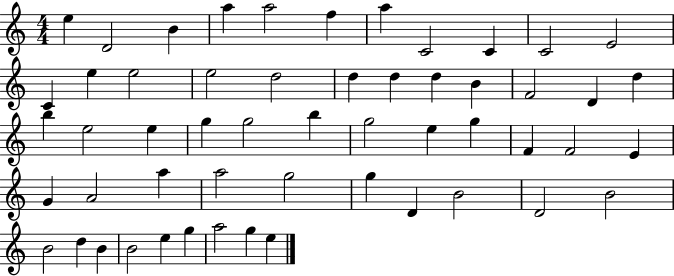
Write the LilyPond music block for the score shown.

{
  \clef treble
  \numericTimeSignature
  \time 4/4
  \key c \major
  e''4 d'2 b'4 | a''4 a''2 f''4 | a''4 c'2 c'4 | c'2 e'2 | \break c'4 e''4 e''2 | e''2 d''2 | d''4 d''4 d''4 b'4 | f'2 d'4 d''4 | \break b''4 e''2 e''4 | g''4 g''2 b''4 | g''2 e''4 g''4 | f'4 f'2 e'4 | \break g'4 a'2 a''4 | a''2 g''2 | g''4 d'4 b'2 | d'2 b'2 | \break b'2 d''4 b'4 | b'2 e''4 g''4 | a''2 g''4 e''4 | \bar "|."
}